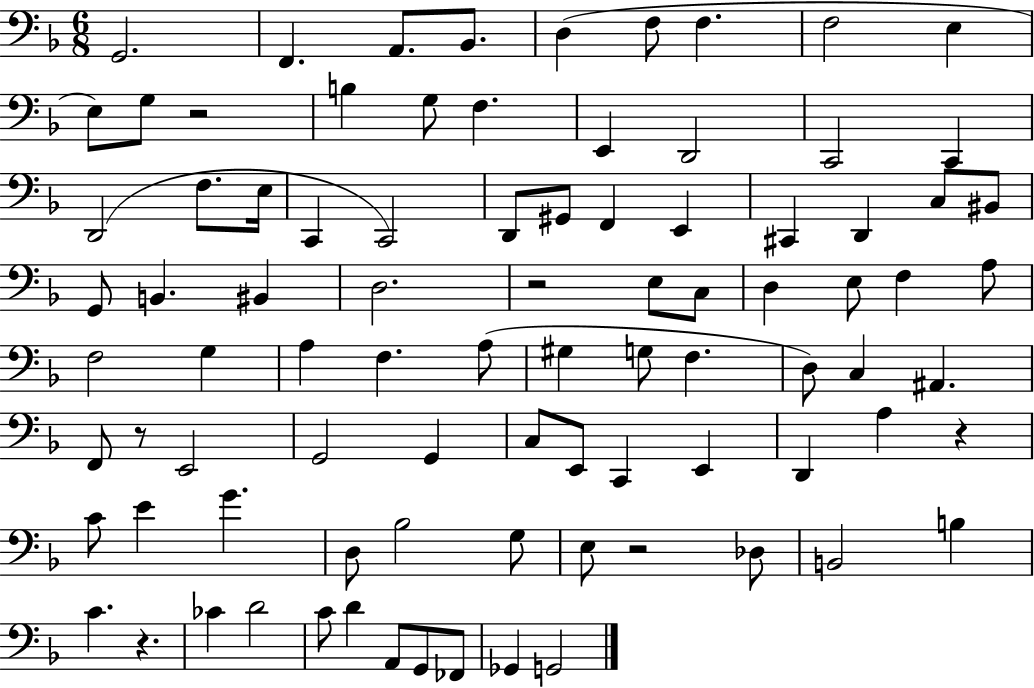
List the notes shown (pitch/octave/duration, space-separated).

G2/h. F2/q. A2/e. Bb2/e. D3/q F3/e F3/q. F3/h E3/q E3/e G3/e R/h B3/q G3/e F3/q. E2/q D2/h C2/h C2/q D2/h F3/e. E3/s C2/q C2/h D2/e G#2/e F2/q E2/q C#2/q D2/q C3/e B#2/e G2/e B2/q. B#2/q D3/h. R/h E3/e C3/e D3/q E3/e F3/q A3/e F3/h G3/q A3/q F3/q. A3/e G#3/q G3/e F3/q. D3/e C3/q A#2/q. F2/e R/e E2/h G2/h G2/q C3/e E2/e C2/q E2/q D2/q A3/q R/q C4/e E4/q G4/q. D3/e Bb3/h G3/e E3/e R/h Db3/e B2/h B3/q C4/q. R/q. Cb4/q D4/h C4/e D4/q A2/e G2/e Fb2/e Gb2/q G2/h